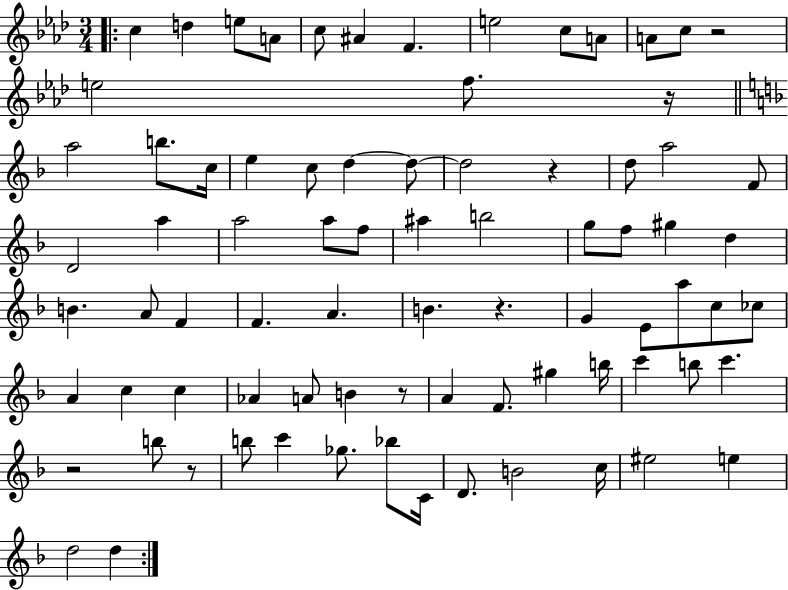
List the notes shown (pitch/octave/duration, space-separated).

C5/q D5/q E5/e A4/e C5/e A#4/q F4/q. E5/h C5/e A4/e A4/e C5/e R/h E5/h F5/e. R/s A5/h B5/e. C5/s E5/q C5/e D5/q D5/e D5/h R/q D5/e A5/h F4/e D4/h A5/q A5/h A5/e F5/e A#5/q B5/h G5/e F5/e G#5/q D5/q B4/q. A4/e F4/q F4/q. A4/q. B4/q. R/q. G4/q E4/e A5/e C5/e Cb5/e A4/q C5/q C5/q Ab4/q A4/e B4/q R/e A4/q F4/e. G#5/q B5/s C6/q B5/e C6/q. R/h B5/e R/e B5/e C6/q Gb5/e. Bb5/e C4/s D4/e. B4/h C5/s E#5/h E5/q D5/h D5/q